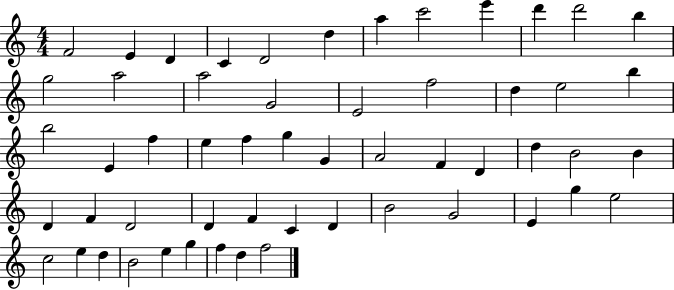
{
  \clef treble
  \numericTimeSignature
  \time 4/4
  \key c \major
  f'2 e'4 d'4 | c'4 d'2 d''4 | a''4 c'''2 e'''4 | d'''4 d'''2 b''4 | \break g''2 a''2 | a''2 g'2 | e'2 f''2 | d''4 e''2 b''4 | \break b''2 e'4 f''4 | e''4 f''4 g''4 g'4 | a'2 f'4 d'4 | d''4 b'2 b'4 | \break d'4 f'4 d'2 | d'4 f'4 c'4 d'4 | b'2 g'2 | e'4 g''4 e''2 | \break c''2 e''4 d''4 | b'2 e''4 g''4 | f''4 d''4 f''2 | \bar "|."
}